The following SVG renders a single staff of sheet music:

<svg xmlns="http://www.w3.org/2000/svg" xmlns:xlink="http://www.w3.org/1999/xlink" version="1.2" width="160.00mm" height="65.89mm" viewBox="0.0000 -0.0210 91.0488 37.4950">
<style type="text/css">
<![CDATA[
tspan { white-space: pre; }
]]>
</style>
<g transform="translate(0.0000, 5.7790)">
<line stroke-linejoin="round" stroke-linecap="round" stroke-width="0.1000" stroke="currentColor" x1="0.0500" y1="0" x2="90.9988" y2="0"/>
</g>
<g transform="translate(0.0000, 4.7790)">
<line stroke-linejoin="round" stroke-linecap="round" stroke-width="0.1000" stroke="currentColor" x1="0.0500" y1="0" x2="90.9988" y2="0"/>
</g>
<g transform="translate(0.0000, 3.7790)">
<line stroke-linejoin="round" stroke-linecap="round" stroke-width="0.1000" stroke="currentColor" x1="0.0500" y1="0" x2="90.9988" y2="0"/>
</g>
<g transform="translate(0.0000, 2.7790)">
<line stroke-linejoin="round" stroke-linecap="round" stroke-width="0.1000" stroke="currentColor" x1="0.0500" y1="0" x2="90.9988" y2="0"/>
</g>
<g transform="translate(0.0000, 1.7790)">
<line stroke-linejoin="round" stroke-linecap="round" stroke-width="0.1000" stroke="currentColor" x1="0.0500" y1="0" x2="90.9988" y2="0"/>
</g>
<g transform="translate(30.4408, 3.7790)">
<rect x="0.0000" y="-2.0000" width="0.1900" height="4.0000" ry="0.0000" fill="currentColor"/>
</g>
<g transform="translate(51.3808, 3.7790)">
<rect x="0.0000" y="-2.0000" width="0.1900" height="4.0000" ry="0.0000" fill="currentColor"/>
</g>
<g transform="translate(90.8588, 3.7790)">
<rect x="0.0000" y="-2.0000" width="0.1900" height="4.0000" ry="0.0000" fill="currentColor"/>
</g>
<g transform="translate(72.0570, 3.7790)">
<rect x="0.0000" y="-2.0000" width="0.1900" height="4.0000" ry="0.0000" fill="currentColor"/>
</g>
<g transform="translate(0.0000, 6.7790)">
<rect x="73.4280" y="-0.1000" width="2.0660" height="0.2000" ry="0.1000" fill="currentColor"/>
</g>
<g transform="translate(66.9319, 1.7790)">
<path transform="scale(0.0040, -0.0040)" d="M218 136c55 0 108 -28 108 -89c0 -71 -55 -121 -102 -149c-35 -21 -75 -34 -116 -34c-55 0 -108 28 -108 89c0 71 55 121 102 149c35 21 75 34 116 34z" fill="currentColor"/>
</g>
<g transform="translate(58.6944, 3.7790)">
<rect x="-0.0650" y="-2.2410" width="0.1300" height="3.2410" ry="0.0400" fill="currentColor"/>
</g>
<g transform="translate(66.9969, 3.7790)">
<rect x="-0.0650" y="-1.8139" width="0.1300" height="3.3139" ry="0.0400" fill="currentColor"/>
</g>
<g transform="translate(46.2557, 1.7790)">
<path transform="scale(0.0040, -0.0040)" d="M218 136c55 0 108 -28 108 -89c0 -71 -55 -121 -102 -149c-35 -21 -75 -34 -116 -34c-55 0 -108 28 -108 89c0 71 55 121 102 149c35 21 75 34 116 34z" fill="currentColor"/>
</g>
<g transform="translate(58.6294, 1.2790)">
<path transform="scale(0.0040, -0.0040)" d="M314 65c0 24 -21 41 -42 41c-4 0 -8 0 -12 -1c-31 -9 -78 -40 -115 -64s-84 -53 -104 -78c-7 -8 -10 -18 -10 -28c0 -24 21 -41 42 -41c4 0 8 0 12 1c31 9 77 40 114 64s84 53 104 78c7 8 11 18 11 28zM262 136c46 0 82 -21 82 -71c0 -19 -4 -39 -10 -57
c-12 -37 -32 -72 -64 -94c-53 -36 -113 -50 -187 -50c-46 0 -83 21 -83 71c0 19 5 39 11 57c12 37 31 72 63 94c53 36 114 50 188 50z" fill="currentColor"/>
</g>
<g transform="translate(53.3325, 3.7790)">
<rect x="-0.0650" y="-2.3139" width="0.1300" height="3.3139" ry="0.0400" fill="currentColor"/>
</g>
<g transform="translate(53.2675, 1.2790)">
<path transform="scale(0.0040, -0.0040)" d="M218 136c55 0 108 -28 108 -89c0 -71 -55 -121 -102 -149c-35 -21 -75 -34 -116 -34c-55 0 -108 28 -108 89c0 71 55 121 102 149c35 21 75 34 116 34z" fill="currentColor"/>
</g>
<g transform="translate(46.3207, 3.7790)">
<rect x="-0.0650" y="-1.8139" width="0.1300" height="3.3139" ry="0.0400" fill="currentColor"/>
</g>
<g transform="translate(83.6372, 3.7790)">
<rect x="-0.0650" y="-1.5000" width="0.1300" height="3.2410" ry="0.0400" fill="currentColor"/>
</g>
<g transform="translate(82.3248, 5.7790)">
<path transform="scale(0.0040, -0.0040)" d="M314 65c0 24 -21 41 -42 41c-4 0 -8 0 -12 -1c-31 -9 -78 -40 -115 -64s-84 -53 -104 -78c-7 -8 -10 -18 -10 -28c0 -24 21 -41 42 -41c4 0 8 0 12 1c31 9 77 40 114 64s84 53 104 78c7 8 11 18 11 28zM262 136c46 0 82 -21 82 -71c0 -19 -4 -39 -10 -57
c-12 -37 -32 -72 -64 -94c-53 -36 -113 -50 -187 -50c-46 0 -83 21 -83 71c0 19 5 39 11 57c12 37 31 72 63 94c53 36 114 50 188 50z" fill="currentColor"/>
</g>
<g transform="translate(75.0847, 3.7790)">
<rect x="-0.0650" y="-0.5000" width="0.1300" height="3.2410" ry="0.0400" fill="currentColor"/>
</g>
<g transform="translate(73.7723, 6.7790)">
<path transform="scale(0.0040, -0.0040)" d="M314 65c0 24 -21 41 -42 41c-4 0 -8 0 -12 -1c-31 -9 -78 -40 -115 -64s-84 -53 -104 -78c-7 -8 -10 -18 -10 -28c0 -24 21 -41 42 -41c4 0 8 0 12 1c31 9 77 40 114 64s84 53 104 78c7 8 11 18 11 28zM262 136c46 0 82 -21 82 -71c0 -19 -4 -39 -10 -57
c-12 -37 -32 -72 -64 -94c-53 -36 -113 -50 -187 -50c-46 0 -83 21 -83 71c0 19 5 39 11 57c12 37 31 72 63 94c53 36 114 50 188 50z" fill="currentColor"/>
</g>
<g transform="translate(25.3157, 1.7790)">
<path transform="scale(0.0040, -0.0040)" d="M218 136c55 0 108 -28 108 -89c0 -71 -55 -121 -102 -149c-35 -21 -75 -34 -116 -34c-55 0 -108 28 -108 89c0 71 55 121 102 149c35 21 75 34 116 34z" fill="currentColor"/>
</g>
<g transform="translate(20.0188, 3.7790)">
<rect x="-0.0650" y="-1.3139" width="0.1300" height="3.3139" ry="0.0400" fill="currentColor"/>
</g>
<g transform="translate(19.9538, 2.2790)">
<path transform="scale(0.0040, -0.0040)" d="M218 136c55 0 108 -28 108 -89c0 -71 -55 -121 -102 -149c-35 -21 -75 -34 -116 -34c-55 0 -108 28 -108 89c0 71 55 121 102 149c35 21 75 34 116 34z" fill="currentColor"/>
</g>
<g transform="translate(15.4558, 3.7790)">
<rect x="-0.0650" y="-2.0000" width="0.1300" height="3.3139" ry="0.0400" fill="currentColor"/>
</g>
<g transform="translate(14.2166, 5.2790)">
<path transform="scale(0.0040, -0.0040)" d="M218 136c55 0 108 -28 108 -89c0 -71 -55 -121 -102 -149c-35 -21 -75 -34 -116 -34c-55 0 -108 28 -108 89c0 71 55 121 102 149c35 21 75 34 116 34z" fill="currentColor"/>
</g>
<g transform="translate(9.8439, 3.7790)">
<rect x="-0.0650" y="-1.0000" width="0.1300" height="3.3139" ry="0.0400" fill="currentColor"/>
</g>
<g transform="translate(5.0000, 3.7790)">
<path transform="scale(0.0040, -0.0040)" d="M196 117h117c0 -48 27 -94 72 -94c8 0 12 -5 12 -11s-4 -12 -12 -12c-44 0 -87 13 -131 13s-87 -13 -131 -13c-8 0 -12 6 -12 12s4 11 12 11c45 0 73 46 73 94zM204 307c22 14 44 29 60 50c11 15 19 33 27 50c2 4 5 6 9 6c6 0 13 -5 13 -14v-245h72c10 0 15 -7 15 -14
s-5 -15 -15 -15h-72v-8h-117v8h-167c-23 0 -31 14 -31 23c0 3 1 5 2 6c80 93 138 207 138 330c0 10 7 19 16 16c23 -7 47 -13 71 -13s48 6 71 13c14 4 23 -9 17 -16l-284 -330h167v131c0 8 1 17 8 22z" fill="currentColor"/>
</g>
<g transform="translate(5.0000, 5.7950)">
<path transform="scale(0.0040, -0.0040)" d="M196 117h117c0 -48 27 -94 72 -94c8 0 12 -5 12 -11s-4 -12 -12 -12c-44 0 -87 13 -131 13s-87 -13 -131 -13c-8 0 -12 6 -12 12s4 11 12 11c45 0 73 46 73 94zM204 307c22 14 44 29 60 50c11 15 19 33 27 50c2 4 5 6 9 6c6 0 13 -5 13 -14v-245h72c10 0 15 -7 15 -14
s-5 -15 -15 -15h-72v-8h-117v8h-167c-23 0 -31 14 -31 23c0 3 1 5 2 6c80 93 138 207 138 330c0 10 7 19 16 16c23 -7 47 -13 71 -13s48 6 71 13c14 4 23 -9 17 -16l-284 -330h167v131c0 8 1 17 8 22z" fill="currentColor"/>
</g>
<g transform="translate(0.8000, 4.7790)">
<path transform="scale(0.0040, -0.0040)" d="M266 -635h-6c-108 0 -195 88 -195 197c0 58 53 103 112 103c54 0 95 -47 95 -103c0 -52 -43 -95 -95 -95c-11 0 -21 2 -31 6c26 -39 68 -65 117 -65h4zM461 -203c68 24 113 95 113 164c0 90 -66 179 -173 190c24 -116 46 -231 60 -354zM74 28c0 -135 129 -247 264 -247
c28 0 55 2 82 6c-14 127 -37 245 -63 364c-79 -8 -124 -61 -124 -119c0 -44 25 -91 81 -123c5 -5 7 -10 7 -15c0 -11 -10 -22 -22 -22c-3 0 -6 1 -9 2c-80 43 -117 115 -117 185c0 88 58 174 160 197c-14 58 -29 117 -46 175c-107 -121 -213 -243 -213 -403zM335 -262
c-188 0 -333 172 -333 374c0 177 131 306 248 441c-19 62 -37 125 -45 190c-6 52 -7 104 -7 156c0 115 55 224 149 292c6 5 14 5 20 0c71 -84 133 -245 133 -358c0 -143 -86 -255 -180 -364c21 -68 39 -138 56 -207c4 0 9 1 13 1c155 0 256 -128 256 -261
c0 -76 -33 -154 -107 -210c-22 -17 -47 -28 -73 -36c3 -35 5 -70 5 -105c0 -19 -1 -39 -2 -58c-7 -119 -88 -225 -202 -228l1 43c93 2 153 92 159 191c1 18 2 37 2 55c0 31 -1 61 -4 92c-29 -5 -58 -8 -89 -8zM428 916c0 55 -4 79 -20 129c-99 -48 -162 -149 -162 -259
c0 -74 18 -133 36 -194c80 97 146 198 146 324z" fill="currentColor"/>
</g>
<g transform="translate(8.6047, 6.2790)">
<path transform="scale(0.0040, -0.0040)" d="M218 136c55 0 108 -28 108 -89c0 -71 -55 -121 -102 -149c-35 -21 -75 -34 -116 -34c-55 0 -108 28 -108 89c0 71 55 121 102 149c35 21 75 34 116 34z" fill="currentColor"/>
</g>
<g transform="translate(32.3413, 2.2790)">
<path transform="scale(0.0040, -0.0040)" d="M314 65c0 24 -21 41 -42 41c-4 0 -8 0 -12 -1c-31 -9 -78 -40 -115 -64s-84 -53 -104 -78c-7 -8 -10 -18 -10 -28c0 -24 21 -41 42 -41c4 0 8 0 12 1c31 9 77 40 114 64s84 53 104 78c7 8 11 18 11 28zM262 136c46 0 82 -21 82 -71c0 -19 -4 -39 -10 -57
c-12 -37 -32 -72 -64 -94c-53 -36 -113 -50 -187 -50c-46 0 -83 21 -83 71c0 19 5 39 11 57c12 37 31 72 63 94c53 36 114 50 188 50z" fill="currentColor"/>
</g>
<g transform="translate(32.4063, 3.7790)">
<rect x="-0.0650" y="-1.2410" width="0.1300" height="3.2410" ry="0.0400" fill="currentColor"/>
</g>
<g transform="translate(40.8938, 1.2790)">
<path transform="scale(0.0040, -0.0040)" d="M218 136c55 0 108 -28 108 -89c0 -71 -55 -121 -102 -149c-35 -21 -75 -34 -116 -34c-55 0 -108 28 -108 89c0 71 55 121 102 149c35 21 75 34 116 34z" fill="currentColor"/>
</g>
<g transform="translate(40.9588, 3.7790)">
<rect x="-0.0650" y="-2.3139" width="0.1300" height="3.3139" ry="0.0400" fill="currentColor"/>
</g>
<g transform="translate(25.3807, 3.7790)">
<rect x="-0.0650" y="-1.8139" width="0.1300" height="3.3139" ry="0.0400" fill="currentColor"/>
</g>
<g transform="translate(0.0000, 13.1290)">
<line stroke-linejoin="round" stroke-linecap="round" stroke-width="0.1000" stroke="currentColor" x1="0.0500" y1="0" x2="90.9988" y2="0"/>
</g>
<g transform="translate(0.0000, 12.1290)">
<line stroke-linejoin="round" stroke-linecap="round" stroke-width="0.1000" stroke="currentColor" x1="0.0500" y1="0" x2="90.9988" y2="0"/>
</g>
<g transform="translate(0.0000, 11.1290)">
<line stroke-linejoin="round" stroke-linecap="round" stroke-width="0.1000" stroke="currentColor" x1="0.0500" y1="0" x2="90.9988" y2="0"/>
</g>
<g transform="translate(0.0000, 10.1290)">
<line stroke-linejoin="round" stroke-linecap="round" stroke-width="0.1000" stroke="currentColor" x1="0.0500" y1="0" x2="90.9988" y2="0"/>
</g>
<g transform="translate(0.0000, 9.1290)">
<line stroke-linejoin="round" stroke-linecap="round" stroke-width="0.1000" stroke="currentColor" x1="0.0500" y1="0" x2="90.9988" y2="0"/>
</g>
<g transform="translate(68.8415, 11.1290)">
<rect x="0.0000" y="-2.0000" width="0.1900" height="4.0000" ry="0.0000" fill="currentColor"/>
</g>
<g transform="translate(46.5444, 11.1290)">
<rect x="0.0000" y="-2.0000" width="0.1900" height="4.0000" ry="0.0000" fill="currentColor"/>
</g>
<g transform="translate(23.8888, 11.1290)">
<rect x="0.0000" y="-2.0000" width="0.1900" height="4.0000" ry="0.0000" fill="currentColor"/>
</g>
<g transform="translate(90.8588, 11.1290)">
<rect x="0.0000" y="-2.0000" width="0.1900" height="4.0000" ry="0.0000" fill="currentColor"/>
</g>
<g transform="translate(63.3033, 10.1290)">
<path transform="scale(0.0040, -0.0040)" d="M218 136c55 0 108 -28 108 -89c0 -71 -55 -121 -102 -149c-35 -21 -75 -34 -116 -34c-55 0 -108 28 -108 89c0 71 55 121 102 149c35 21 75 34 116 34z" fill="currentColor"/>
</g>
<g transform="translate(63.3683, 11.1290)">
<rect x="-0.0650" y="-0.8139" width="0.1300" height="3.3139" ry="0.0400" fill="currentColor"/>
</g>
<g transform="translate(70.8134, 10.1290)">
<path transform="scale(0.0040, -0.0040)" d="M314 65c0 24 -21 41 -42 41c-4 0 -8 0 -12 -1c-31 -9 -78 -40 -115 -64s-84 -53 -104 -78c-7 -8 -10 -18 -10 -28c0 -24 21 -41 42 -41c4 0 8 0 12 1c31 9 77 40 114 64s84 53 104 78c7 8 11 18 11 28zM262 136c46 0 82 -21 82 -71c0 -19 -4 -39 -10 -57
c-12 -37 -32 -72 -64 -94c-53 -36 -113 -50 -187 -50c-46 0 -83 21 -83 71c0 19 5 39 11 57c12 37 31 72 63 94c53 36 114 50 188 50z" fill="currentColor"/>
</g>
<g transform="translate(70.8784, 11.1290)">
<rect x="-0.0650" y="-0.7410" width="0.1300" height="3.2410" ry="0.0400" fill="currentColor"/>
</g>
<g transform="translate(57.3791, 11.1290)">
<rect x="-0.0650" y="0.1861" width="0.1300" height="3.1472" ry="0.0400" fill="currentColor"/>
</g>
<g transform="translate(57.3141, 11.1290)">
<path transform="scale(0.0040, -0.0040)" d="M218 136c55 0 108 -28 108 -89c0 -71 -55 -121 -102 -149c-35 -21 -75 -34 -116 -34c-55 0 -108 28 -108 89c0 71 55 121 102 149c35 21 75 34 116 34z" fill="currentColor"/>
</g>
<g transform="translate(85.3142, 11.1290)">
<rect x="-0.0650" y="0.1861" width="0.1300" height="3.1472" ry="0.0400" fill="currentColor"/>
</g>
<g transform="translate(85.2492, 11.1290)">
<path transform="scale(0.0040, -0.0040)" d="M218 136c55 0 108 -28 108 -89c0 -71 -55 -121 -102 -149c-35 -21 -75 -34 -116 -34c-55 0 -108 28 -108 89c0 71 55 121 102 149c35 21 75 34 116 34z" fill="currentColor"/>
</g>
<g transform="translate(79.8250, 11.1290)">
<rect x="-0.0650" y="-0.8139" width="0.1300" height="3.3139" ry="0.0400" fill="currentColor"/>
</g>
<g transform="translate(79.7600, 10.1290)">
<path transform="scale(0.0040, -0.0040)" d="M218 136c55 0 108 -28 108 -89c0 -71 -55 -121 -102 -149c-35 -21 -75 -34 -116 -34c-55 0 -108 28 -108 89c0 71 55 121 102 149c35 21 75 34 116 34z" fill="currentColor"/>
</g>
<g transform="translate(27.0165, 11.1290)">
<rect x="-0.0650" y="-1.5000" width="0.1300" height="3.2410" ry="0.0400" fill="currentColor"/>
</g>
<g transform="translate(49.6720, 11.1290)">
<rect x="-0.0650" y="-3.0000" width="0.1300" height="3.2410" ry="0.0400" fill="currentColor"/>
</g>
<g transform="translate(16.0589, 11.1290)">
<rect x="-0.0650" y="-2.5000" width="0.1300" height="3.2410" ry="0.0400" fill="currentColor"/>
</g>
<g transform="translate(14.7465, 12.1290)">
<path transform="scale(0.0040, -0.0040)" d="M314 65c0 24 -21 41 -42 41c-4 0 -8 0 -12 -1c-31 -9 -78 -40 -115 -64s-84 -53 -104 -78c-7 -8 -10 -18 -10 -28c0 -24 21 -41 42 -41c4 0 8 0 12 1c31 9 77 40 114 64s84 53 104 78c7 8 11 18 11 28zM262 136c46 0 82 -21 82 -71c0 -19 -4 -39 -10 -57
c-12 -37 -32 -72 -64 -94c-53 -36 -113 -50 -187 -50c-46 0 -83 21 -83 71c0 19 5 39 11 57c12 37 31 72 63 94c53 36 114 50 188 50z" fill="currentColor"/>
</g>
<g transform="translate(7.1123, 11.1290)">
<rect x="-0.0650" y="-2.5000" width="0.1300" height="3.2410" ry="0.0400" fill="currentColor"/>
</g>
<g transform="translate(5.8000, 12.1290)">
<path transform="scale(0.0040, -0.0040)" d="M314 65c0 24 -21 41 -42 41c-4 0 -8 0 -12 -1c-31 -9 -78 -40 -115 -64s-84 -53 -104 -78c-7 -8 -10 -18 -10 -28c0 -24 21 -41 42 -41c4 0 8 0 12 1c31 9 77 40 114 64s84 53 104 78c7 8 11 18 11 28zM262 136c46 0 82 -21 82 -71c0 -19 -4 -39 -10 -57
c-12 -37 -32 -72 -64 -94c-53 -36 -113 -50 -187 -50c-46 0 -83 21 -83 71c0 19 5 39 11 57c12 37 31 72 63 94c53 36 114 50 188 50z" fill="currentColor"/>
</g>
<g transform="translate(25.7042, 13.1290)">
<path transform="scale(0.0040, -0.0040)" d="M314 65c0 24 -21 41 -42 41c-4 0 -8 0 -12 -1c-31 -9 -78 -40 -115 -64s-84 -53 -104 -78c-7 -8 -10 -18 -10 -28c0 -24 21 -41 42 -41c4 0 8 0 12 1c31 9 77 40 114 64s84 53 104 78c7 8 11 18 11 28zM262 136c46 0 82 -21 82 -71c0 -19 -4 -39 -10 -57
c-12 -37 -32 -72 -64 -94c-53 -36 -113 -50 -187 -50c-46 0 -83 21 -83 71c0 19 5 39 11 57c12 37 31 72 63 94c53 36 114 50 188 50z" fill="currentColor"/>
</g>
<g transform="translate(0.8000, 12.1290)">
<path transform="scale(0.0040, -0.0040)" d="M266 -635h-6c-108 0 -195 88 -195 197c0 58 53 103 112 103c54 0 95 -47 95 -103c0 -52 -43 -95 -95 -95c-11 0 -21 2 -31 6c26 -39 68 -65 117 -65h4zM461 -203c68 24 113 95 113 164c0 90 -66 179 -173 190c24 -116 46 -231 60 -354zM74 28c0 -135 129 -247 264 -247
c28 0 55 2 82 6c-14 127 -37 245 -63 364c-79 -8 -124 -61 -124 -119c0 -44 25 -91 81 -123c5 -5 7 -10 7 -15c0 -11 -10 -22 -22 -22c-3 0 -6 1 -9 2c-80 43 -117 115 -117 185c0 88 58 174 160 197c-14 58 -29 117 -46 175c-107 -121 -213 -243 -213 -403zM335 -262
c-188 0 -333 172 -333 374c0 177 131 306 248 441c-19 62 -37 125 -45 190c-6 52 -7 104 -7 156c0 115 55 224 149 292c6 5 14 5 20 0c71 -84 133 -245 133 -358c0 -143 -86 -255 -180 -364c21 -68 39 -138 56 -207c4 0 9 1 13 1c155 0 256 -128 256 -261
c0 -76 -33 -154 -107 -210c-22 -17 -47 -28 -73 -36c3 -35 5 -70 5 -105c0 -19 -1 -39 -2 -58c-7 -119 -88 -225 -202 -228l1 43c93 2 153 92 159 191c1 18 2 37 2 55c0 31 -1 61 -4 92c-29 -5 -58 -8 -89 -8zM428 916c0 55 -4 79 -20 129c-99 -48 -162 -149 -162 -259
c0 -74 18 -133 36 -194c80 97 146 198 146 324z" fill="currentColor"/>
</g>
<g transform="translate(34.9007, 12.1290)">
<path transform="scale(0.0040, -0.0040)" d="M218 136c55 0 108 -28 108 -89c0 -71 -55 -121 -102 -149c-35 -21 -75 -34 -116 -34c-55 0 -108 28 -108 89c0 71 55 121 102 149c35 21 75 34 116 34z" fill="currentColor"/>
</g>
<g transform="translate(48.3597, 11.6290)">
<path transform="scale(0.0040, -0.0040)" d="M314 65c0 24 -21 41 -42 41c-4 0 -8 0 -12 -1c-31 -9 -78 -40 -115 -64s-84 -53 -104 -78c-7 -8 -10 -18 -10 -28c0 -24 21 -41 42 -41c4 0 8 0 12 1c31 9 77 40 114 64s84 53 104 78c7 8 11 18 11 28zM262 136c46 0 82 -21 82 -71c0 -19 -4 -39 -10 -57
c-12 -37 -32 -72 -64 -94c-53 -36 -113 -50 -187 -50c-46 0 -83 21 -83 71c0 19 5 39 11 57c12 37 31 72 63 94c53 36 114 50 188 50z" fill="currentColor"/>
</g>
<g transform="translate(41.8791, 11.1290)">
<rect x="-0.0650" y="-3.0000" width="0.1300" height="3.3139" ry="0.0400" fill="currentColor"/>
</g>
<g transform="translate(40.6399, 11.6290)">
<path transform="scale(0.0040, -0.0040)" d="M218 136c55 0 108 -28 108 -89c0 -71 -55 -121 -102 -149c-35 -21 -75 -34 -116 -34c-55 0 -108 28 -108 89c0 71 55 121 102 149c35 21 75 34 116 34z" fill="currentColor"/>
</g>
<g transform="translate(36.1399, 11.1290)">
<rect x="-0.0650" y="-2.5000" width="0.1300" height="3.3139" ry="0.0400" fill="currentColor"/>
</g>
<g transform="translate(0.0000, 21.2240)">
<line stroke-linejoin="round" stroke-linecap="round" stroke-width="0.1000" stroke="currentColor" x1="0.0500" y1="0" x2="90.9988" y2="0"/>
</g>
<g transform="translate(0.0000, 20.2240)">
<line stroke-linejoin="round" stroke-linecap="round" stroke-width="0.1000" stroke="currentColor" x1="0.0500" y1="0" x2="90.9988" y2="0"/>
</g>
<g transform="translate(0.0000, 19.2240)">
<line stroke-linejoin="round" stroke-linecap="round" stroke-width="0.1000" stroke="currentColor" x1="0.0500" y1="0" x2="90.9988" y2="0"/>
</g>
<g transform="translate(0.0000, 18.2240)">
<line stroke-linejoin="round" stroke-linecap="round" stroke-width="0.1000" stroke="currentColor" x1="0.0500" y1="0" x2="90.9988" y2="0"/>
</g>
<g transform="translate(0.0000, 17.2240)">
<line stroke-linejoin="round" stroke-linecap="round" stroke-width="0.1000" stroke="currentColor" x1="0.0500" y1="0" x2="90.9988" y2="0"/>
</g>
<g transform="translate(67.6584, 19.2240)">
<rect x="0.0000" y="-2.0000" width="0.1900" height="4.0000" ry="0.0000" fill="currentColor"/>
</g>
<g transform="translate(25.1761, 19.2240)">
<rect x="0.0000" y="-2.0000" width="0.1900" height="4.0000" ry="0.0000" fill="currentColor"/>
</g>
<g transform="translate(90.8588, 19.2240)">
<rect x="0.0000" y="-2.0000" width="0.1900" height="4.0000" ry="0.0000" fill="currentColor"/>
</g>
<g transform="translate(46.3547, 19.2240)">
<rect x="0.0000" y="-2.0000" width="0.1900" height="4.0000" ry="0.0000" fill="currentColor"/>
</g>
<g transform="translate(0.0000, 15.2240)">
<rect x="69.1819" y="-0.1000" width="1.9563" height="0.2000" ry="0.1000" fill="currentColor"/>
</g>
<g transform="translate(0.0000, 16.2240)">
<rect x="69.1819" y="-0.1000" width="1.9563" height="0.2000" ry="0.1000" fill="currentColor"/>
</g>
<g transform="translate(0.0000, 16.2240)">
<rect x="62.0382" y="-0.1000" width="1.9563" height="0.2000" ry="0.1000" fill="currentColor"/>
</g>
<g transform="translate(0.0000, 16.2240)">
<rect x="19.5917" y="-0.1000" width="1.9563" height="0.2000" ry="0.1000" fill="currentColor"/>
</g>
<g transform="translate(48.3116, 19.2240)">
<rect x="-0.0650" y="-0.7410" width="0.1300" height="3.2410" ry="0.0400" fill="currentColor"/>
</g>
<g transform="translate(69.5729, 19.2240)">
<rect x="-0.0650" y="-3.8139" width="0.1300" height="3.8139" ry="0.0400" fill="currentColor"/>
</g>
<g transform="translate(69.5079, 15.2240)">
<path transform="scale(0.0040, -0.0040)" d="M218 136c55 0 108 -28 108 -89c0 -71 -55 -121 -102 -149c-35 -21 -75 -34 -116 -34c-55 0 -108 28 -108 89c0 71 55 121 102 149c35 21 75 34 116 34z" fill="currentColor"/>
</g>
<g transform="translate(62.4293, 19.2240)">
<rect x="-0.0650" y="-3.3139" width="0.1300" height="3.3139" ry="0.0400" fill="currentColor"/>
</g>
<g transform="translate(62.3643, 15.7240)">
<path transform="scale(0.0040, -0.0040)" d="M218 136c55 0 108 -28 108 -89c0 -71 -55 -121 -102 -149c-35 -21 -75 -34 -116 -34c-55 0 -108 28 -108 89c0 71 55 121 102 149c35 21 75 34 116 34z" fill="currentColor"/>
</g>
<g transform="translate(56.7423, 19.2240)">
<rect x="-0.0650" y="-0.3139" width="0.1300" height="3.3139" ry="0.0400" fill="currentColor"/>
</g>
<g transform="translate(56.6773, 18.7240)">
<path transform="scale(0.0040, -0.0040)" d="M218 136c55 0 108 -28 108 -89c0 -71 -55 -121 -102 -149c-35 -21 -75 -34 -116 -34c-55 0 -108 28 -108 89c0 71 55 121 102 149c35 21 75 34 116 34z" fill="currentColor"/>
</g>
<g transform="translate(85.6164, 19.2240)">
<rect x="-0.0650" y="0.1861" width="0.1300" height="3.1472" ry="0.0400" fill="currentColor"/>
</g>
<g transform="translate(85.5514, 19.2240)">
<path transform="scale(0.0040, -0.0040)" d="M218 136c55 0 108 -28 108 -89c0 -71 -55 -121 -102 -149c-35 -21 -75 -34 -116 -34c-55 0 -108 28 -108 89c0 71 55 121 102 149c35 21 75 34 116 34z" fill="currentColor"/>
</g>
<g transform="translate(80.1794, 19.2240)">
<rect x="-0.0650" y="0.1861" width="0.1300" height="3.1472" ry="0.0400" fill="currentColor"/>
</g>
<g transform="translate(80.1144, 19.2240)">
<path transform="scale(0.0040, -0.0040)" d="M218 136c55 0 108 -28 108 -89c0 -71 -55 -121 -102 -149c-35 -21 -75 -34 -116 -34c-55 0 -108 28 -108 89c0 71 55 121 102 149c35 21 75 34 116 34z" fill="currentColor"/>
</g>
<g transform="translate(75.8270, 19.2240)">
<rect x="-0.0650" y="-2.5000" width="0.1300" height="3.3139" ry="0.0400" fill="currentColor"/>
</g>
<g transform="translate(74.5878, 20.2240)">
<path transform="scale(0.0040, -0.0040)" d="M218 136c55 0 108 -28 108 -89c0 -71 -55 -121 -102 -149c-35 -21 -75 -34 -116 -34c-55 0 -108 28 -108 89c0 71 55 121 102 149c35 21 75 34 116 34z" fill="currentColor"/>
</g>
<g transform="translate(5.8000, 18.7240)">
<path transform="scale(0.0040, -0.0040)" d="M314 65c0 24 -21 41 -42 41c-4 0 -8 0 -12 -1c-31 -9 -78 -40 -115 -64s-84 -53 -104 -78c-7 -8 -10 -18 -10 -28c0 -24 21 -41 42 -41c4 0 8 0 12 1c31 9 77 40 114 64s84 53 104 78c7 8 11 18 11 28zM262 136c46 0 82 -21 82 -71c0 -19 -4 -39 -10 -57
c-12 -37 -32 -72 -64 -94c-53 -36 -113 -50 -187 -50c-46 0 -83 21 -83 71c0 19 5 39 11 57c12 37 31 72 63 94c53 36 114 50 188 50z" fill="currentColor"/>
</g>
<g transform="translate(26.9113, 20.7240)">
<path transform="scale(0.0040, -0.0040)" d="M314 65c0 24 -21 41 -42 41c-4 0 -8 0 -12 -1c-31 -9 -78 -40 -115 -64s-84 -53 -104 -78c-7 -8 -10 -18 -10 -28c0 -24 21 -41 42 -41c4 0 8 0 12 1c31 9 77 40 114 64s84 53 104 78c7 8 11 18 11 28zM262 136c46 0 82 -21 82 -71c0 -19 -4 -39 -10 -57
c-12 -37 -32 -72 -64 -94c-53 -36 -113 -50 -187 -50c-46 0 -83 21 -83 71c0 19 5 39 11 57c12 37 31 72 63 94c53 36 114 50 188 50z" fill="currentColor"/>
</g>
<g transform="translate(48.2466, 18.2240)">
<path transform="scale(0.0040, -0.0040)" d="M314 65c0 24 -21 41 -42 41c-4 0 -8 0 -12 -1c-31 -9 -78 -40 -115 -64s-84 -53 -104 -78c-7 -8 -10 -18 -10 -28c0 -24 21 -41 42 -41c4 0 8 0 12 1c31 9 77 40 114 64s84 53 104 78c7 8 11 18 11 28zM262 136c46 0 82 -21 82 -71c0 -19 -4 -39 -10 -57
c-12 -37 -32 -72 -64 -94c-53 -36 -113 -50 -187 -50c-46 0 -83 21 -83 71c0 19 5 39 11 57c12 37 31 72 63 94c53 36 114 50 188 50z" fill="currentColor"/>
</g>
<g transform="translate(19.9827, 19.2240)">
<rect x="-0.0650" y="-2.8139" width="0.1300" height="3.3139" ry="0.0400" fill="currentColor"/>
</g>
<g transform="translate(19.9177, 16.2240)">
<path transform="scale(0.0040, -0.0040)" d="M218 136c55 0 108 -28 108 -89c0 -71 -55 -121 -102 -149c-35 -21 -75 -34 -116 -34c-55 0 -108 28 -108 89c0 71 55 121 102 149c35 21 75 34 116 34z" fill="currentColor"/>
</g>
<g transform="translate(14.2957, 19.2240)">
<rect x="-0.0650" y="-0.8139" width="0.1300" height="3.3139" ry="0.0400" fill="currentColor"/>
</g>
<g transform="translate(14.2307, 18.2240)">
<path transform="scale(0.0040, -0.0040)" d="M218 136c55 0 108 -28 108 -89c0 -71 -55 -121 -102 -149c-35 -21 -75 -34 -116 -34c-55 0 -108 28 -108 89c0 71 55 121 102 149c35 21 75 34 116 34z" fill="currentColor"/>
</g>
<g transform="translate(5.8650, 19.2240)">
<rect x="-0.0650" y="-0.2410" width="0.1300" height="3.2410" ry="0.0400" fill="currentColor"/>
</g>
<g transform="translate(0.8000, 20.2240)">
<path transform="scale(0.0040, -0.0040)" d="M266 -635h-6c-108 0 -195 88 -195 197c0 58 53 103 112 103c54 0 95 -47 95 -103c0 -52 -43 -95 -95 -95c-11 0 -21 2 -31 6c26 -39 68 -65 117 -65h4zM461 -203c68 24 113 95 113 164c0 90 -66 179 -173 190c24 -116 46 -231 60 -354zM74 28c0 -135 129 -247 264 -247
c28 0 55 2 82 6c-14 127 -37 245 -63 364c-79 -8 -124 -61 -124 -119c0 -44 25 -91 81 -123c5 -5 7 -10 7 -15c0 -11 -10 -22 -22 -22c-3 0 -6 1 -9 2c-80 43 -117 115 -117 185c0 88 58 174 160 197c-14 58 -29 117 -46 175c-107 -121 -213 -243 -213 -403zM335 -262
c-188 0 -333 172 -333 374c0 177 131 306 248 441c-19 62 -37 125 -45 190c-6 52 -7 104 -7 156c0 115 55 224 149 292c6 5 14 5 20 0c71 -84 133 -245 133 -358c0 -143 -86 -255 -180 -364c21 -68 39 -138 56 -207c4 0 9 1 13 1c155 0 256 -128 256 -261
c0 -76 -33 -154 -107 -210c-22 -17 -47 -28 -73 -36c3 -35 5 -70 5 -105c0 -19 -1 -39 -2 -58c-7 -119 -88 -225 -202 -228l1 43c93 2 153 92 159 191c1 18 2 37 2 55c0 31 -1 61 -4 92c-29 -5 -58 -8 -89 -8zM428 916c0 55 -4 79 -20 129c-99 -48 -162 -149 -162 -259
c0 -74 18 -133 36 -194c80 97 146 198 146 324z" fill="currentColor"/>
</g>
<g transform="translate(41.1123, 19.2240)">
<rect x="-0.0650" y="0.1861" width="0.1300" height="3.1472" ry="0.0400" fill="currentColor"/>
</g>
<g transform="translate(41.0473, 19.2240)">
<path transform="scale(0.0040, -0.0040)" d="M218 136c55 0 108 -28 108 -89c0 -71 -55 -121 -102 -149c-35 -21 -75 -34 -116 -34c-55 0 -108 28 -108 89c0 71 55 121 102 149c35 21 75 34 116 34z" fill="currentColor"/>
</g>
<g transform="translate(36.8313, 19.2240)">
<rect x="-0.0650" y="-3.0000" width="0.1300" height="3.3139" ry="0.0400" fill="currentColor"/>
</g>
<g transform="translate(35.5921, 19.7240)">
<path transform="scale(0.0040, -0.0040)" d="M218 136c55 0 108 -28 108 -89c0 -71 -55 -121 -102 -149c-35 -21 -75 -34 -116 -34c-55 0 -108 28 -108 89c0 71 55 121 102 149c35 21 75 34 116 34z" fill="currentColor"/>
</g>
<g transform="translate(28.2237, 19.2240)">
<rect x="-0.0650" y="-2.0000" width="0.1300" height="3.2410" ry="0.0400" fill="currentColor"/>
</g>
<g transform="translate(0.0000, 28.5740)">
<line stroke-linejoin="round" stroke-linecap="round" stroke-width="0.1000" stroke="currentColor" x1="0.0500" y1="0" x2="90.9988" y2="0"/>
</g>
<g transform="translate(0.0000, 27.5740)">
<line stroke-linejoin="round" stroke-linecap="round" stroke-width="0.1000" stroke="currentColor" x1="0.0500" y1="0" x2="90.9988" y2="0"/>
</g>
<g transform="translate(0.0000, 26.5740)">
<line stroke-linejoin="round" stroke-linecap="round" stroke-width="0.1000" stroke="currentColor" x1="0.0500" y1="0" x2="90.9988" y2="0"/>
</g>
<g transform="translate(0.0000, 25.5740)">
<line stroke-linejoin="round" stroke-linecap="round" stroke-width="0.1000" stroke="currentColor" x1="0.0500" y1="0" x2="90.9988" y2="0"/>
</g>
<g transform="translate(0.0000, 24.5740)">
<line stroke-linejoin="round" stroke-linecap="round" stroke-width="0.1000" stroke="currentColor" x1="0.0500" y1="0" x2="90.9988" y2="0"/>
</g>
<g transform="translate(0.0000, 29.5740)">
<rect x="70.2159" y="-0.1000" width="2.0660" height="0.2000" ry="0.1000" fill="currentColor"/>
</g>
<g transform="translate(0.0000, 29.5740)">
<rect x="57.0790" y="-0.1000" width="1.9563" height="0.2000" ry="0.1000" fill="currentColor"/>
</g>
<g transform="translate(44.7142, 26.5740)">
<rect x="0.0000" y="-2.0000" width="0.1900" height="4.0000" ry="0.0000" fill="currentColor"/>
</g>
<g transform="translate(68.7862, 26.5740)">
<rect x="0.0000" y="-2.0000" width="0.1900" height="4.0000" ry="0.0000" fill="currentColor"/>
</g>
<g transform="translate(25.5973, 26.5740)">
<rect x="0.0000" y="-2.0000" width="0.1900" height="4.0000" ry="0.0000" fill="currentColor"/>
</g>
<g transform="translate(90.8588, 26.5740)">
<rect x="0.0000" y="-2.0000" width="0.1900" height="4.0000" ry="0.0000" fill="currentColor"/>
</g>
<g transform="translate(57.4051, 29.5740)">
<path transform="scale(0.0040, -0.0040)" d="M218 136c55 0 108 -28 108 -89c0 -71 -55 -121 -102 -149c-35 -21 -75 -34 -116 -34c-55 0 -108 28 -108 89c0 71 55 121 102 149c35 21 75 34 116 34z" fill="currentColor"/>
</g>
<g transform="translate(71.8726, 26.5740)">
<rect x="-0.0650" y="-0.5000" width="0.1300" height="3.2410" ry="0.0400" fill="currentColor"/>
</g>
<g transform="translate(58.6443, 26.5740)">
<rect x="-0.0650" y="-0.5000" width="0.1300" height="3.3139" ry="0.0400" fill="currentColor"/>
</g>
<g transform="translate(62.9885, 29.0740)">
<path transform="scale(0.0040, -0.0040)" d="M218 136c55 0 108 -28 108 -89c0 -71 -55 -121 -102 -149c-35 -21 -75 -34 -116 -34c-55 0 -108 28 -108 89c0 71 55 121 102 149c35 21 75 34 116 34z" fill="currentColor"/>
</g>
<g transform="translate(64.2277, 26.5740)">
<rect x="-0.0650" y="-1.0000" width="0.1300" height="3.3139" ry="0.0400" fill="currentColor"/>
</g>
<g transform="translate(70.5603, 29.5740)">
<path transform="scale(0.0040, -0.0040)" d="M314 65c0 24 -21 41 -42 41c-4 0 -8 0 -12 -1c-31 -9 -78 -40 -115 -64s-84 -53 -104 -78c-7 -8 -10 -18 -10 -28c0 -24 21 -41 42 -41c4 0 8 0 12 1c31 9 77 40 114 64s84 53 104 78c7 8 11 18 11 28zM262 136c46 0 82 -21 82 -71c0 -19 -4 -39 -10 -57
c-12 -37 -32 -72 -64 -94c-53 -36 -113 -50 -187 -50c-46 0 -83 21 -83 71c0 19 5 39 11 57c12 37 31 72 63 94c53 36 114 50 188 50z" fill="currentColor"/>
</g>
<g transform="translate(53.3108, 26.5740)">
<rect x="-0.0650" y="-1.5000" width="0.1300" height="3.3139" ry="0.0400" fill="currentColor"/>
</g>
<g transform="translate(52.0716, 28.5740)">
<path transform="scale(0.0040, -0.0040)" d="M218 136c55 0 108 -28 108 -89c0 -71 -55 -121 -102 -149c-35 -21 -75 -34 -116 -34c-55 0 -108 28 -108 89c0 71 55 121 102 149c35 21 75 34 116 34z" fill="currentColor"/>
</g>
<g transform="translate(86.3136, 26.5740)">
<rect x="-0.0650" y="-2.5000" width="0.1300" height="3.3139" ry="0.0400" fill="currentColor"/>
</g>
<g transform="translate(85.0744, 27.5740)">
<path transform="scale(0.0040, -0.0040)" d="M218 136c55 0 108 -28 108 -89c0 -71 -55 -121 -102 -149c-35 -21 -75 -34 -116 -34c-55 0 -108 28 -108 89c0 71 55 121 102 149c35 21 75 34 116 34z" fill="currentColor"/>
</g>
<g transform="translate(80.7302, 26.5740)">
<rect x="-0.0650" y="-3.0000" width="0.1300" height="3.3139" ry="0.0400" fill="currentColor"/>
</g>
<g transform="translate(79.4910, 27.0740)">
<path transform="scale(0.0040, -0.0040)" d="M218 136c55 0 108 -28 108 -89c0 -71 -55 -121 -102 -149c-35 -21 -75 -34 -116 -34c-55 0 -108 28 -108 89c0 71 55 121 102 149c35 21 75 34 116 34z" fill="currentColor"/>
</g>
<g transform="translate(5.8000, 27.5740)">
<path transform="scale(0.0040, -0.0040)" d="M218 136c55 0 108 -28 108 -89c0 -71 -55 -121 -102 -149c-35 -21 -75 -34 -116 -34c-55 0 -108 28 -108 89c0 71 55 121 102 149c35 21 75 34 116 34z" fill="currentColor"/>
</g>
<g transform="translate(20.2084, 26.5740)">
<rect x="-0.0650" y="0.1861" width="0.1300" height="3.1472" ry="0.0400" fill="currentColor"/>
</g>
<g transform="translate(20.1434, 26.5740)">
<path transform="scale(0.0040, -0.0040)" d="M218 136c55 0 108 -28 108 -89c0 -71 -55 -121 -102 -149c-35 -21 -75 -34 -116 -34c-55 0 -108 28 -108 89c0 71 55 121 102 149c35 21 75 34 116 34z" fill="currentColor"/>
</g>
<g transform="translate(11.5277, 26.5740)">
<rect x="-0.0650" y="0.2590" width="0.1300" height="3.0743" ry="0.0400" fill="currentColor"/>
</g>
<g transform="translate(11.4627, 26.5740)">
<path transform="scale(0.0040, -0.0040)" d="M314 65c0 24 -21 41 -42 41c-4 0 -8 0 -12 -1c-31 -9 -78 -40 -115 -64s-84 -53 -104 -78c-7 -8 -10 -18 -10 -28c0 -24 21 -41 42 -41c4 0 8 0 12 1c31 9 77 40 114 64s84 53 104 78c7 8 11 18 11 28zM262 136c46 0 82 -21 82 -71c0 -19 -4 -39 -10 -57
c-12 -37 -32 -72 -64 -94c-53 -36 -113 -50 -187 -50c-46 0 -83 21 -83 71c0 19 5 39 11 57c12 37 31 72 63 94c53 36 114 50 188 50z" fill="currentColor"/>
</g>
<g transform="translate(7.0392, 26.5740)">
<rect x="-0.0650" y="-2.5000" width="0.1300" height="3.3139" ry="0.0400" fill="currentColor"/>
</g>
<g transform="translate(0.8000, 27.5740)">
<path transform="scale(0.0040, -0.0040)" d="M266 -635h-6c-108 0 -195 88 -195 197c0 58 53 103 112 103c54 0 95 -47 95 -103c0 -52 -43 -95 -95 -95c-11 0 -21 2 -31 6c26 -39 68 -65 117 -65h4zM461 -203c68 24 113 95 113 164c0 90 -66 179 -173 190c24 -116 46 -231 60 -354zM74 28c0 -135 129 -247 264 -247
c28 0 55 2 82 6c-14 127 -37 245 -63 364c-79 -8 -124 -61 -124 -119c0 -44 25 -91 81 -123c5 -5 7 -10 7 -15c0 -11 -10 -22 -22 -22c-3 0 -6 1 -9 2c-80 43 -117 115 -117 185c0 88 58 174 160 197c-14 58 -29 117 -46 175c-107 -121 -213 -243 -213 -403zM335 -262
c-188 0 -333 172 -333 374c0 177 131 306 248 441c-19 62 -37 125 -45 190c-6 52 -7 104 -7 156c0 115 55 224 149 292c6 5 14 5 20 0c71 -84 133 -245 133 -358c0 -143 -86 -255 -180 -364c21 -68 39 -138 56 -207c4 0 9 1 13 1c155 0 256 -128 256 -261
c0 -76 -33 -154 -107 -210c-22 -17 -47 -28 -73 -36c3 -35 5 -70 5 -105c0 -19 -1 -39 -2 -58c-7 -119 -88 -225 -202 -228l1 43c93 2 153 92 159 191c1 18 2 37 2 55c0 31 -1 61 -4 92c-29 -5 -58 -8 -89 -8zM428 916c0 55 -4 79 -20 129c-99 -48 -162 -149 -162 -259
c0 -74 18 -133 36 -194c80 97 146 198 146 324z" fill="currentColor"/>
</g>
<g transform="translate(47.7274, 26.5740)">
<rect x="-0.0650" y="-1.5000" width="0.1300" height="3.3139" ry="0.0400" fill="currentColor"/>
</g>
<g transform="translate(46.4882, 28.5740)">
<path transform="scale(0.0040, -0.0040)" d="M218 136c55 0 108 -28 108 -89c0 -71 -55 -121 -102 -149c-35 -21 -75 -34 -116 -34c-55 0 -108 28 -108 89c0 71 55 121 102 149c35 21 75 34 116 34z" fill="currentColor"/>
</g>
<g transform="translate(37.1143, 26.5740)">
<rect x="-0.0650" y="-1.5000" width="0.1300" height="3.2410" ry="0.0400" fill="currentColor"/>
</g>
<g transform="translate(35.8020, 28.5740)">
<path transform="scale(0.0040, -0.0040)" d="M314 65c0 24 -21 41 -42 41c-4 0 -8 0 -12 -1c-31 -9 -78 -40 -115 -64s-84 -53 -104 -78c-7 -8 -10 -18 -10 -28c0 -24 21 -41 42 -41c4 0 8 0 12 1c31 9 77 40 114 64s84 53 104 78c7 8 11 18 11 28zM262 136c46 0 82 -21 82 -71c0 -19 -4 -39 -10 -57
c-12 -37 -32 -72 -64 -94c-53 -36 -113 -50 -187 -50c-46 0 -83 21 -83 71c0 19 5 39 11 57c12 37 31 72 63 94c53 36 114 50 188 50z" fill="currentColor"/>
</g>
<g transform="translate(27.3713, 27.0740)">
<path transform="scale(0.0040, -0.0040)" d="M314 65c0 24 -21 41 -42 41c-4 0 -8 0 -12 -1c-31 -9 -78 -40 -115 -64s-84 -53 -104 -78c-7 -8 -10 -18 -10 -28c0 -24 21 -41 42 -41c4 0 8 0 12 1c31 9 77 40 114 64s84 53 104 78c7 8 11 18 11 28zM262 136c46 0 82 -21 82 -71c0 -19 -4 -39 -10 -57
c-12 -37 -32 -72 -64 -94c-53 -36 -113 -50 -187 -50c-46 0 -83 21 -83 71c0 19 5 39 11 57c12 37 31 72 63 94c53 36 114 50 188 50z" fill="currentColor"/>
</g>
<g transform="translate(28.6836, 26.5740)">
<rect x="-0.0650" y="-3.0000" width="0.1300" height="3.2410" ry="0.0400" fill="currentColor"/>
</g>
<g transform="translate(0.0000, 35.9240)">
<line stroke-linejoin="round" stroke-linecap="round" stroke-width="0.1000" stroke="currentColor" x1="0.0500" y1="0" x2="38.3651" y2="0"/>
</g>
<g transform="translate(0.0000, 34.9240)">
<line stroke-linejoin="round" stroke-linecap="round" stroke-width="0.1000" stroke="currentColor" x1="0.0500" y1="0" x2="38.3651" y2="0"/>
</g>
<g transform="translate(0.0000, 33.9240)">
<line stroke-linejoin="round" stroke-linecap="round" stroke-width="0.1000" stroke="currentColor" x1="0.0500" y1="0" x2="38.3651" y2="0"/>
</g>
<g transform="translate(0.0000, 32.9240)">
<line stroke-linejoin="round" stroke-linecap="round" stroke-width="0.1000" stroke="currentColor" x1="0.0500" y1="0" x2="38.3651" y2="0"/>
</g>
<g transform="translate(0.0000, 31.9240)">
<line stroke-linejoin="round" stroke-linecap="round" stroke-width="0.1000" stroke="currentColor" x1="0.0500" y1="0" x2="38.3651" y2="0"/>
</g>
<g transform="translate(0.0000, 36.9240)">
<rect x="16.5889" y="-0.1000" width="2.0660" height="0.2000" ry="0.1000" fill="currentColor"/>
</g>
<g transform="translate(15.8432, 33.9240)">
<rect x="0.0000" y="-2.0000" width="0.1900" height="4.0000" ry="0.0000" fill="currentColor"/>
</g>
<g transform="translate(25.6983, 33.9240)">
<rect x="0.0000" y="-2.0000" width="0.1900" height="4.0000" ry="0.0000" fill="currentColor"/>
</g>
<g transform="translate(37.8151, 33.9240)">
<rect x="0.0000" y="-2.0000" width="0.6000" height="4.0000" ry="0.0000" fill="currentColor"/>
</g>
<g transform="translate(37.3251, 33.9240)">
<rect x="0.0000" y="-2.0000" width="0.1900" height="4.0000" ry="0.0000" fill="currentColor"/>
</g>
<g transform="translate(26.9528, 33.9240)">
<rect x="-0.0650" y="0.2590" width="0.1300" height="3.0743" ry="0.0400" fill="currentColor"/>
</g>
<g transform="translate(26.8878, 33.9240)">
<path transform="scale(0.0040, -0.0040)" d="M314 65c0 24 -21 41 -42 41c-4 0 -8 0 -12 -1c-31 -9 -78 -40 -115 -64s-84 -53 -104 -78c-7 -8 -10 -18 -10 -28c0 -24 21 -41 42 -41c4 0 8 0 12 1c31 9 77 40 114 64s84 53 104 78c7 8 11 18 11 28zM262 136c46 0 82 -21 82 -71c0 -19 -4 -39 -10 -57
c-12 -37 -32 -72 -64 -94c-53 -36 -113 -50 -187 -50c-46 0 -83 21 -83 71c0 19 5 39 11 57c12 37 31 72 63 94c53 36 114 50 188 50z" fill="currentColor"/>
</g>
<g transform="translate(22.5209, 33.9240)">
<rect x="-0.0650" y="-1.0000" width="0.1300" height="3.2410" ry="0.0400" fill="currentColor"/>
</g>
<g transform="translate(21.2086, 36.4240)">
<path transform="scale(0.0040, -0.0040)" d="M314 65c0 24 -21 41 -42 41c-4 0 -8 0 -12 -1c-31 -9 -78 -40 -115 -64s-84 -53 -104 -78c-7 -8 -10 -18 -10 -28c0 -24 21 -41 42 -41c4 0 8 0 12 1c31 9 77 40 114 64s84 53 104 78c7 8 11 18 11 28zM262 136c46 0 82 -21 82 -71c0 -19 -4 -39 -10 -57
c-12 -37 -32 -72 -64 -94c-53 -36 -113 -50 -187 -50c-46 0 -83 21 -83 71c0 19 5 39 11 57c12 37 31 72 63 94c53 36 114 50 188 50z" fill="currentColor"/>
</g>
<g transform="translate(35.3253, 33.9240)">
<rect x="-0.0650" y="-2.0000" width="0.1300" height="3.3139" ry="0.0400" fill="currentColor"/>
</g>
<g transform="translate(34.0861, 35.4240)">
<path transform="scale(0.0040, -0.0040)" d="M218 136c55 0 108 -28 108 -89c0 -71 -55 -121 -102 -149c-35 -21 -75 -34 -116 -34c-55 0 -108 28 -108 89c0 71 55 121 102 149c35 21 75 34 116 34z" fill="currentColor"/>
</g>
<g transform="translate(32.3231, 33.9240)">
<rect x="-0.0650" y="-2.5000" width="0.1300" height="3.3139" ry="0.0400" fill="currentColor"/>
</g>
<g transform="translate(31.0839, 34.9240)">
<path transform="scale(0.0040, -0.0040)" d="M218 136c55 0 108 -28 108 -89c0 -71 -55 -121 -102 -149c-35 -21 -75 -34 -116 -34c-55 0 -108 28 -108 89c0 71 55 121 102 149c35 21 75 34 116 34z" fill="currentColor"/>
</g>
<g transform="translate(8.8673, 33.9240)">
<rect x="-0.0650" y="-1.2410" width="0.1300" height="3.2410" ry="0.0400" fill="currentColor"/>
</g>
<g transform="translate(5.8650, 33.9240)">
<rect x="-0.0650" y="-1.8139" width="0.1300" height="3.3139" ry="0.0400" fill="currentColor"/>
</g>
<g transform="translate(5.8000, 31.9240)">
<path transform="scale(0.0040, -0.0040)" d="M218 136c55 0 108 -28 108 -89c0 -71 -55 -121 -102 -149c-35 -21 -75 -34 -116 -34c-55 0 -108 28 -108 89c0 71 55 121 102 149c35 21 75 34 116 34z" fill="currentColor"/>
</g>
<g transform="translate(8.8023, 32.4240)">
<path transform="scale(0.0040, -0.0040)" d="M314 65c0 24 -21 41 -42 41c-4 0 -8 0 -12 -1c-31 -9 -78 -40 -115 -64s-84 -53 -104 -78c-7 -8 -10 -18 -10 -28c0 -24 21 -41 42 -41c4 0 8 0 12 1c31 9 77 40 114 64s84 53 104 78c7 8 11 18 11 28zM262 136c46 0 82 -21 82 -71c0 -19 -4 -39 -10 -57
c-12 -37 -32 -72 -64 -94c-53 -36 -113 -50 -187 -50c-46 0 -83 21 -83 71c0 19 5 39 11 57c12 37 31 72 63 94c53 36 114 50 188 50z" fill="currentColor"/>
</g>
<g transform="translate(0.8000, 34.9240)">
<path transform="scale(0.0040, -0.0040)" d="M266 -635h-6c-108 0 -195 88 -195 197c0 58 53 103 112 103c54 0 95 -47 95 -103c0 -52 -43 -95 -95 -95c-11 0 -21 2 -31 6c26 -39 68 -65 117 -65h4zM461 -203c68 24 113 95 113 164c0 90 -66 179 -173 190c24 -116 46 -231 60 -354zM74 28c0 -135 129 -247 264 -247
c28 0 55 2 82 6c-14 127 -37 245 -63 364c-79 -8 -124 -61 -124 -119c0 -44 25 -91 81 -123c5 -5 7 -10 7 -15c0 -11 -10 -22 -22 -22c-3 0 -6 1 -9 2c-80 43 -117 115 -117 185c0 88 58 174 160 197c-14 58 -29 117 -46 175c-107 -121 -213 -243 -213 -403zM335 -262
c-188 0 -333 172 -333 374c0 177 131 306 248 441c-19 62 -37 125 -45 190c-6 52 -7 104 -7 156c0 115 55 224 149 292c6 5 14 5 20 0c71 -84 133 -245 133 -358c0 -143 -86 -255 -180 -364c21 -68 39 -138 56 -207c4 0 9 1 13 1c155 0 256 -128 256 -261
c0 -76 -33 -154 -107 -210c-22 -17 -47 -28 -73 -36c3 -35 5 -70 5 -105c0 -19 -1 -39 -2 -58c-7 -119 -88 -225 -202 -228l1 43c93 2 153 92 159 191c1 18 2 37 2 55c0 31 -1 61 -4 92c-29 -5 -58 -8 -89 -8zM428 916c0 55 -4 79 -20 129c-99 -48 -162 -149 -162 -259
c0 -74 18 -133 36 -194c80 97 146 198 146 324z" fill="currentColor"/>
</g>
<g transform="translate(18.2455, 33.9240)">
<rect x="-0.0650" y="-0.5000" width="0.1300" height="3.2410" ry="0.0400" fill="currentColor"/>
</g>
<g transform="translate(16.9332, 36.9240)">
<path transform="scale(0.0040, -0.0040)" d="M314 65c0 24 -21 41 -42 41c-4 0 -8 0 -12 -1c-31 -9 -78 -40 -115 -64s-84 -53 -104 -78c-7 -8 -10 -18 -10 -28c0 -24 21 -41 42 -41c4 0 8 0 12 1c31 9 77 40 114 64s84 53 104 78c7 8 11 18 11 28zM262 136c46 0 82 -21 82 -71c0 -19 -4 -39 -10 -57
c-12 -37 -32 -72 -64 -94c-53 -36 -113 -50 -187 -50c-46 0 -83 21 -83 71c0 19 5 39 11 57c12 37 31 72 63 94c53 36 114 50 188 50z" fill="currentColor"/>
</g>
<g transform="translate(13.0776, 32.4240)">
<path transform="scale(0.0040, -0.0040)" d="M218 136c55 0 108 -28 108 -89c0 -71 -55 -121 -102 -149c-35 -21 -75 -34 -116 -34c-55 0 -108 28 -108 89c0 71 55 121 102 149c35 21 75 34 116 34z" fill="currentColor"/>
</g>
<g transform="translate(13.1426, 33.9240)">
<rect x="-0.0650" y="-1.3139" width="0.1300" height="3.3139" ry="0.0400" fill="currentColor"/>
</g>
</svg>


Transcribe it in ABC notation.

X:1
T:
M:4/4
L:1/8
K:C
D2 F2 e2 f2 | e4 g2 f2 | g2 g4 f2 | C4 E4 |
G4 G4 | E4 G2 A2 | A4 B2 d2 | d4 d2 B2 |
c4 d2 a2 | F4 A2 B2 | d4 c2 b2 | c'2 G2 B2 B2 |
G2 B4 B2 | A4 E4 | E2 E2 C2 D2 | C4 A2 G2 |
f2 e4 e2 | C4 D4 | B4 G2 F2 |]